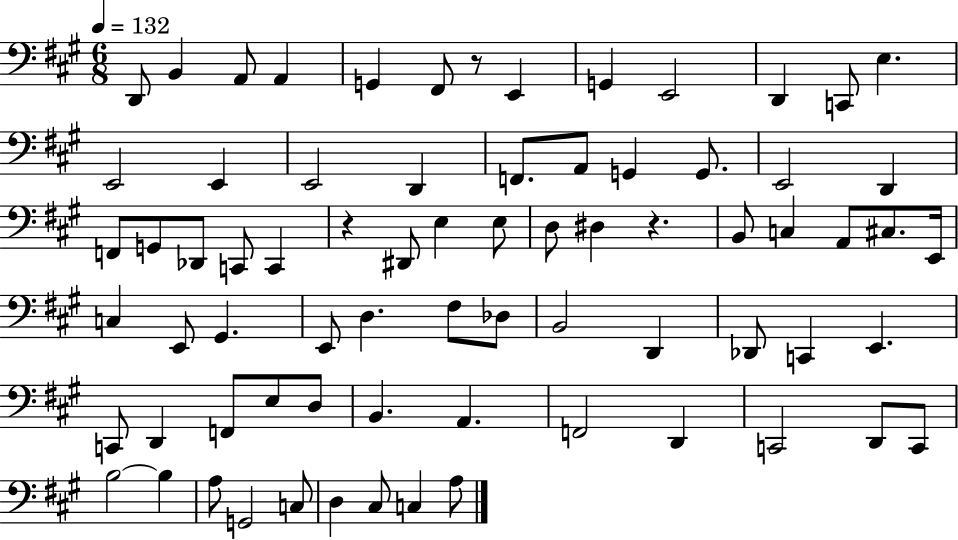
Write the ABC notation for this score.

X:1
T:
M:6/8
L:1/8
Q:1/4=132
K:A clef=bass
D,, B,,2 A,, A,,2 | =G,,2 F,, z E,,2 | =G,,2 E,,4 | D,,2 =C,, E,3 |
E,,4 E,,2 | E,,4 D,,2 | =F,,3/2 A,, =G,,2 =G,,3/2 | E,,4 D,,2 |
=F,, =G,, _D,, =C,, =C,,2 | z2 ^D,, E,2 E, | D, ^D,2 z3 | B,, =C,2 A,, ^C,3/2 E,,/2 |
=C,2 E,, G,,3 | E,, D,3 F, _D, | B,,4 D,,2 | _D,, =C,,2 E,,3 |
=C,, D,,2 =F,, E, D, | B,,3 A,,3 | =F,,4 D,,2 | =C,,4 D,, =C,, |
B,4- B,2 | A, =G,,4 =C, | D,2 C, =C,2 A, |]